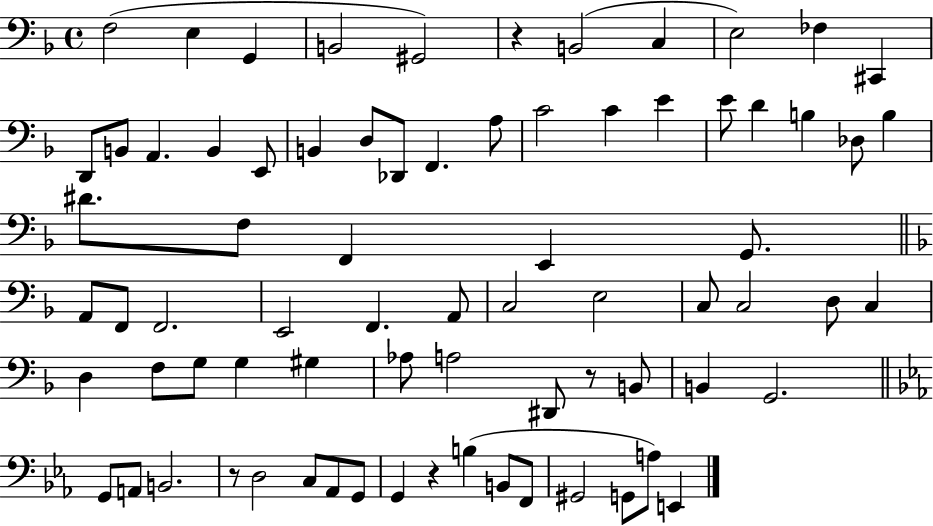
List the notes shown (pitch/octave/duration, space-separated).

F3/h E3/q G2/q B2/h G#2/h R/q B2/h C3/q E3/h Fb3/q C#2/q D2/e B2/e A2/q. B2/q E2/e B2/q D3/e Db2/e F2/q. A3/e C4/h C4/q E4/q E4/e D4/q B3/q Db3/e B3/q D#4/e. F3/e F2/q E2/q G2/e. A2/e F2/e F2/h. E2/h F2/q. A2/e C3/h E3/h C3/e C3/h D3/e C3/q D3/q F3/e G3/e G3/q G#3/q Ab3/e A3/h D#2/e R/e B2/e B2/q G2/h. G2/e A2/e B2/h. R/e D3/h C3/e Ab2/e G2/e G2/q R/q B3/q B2/e F2/e G#2/h G2/e A3/e E2/q